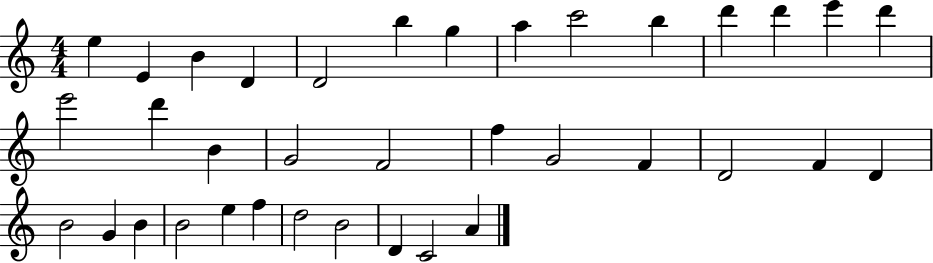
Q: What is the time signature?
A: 4/4